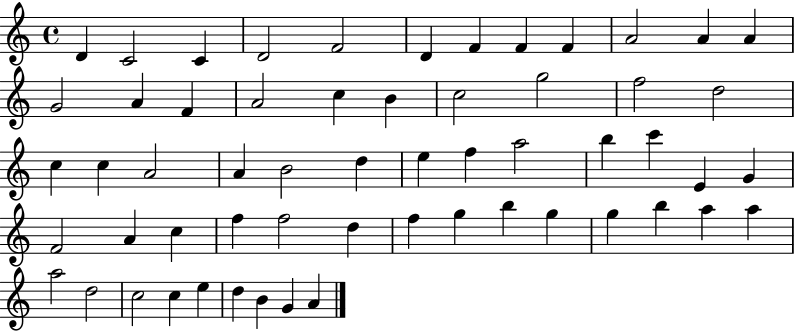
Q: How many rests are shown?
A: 0